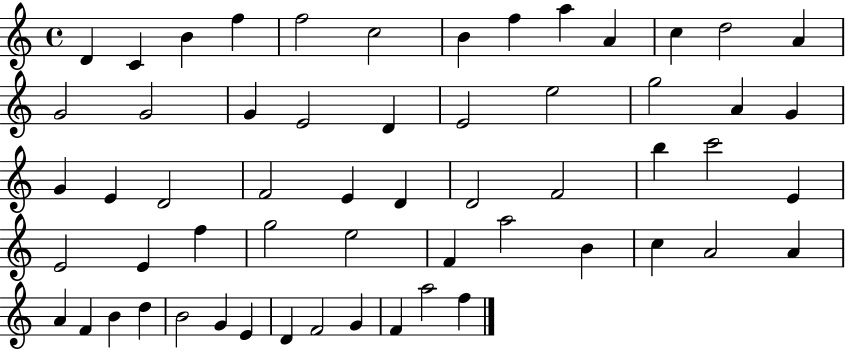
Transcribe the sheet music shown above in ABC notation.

X:1
T:
M:C
L:1/8
K:C
D2 C2 B2 f2 | f4 c4 | B2 f2 a2 A2 | c2 d4 A2 |
G4 G4 | G2 E4 D2 | E4 e4 | g4 A2 G2 |
G2 E2 D4 | F4 E2 D2 | D4 F4 | b2 c'4 E2 |
E4 E2 f2 | g4 e4 | F2 a4 B2 | c2 A4 A2 |
A2 F2 B2 d2 | B4 G2 E2 | D2 F4 G2 | F2 a4 f2 |]